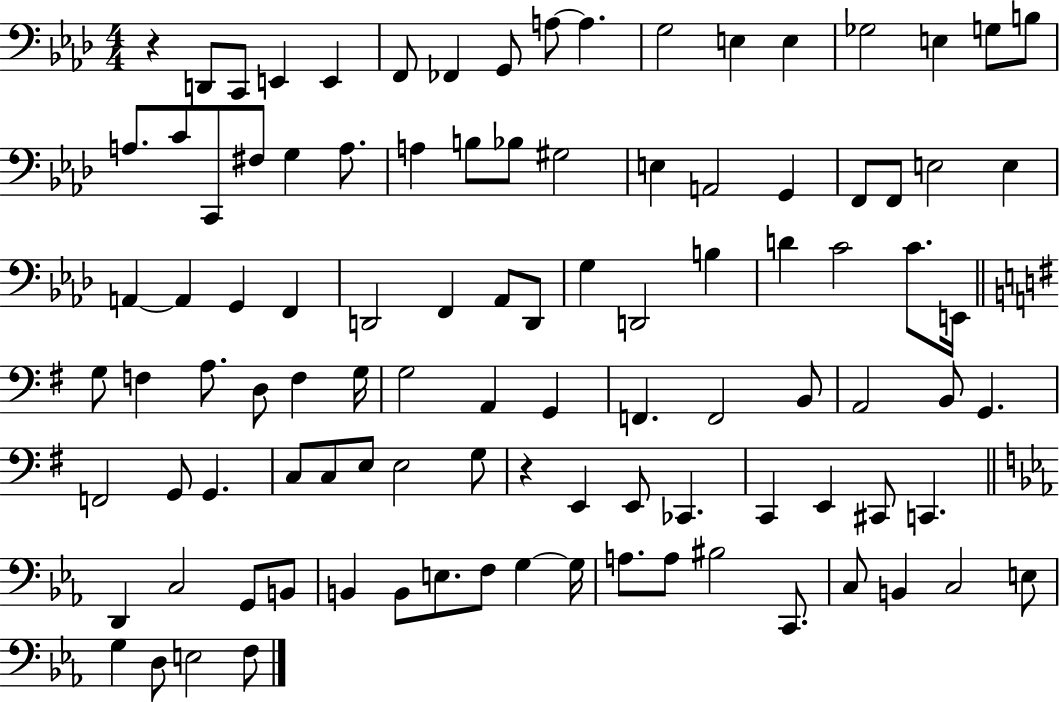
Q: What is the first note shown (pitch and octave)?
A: D2